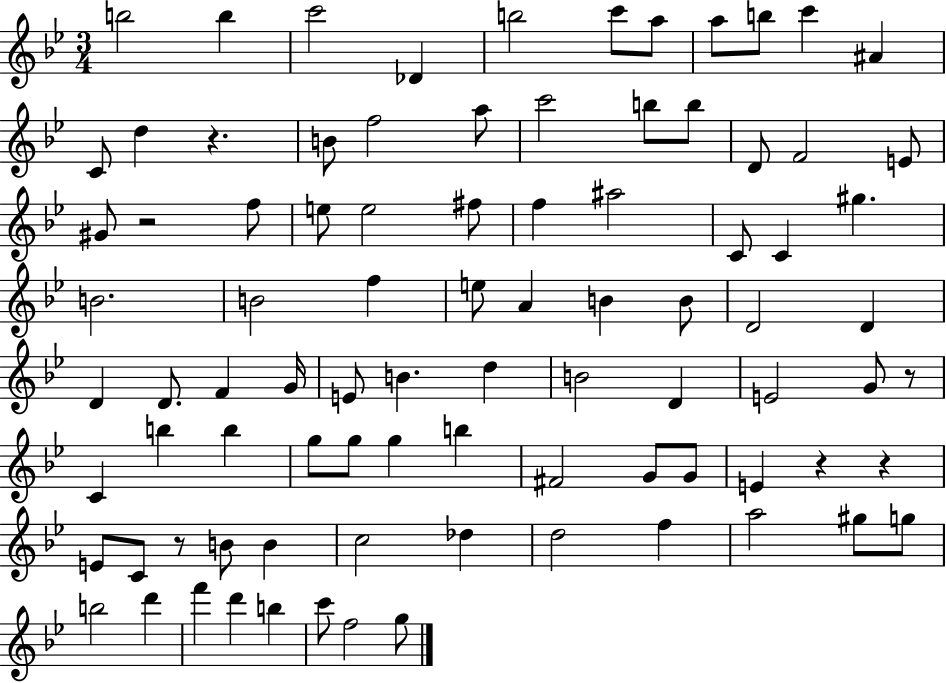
{
  \clef treble
  \numericTimeSignature
  \time 3/4
  \key bes \major
  b''2 b''4 | c'''2 des'4 | b''2 c'''8 a''8 | a''8 b''8 c'''4 ais'4 | \break c'8 d''4 r4. | b'8 f''2 a''8 | c'''2 b''8 b''8 | d'8 f'2 e'8 | \break gis'8 r2 f''8 | e''8 e''2 fis''8 | f''4 ais''2 | c'8 c'4 gis''4. | \break b'2. | b'2 f''4 | e''8 a'4 b'4 b'8 | d'2 d'4 | \break d'4 d'8. f'4 g'16 | e'8 b'4. d''4 | b'2 d'4 | e'2 g'8 r8 | \break c'4 b''4 b''4 | g''8 g''8 g''4 b''4 | fis'2 g'8 g'8 | e'4 r4 r4 | \break e'8 c'8 r8 b'8 b'4 | c''2 des''4 | d''2 f''4 | a''2 gis''8 g''8 | \break b''2 d'''4 | f'''4 d'''4 b''4 | c'''8 f''2 g''8 | \bar "|."
}